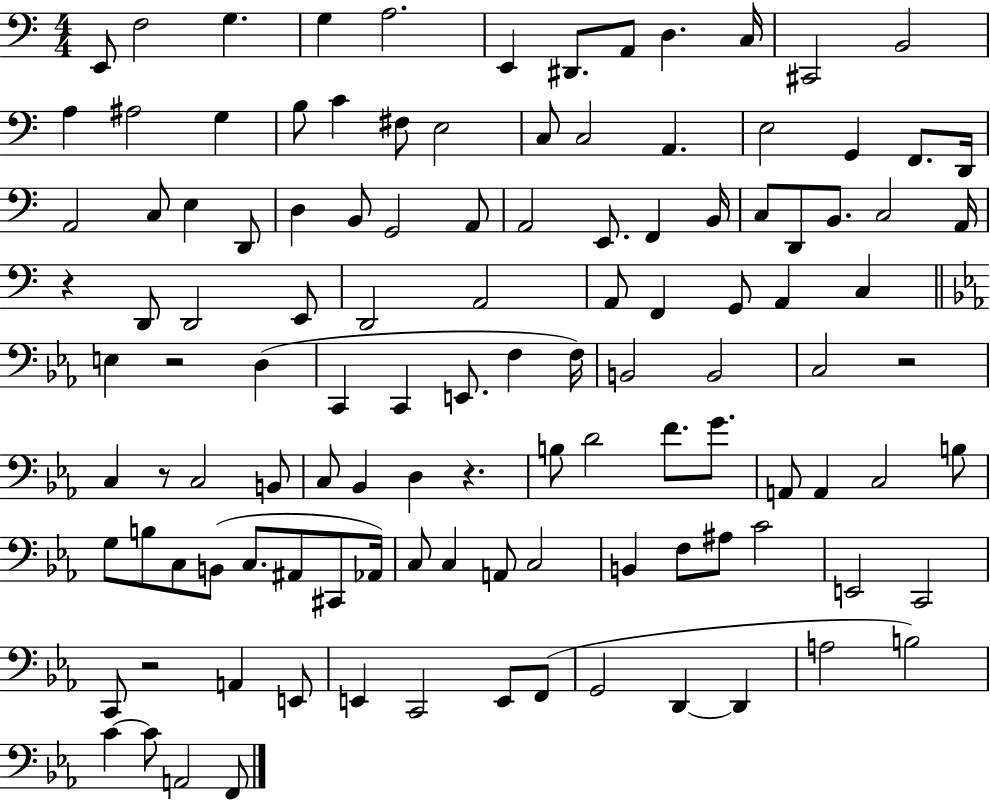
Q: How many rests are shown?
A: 6